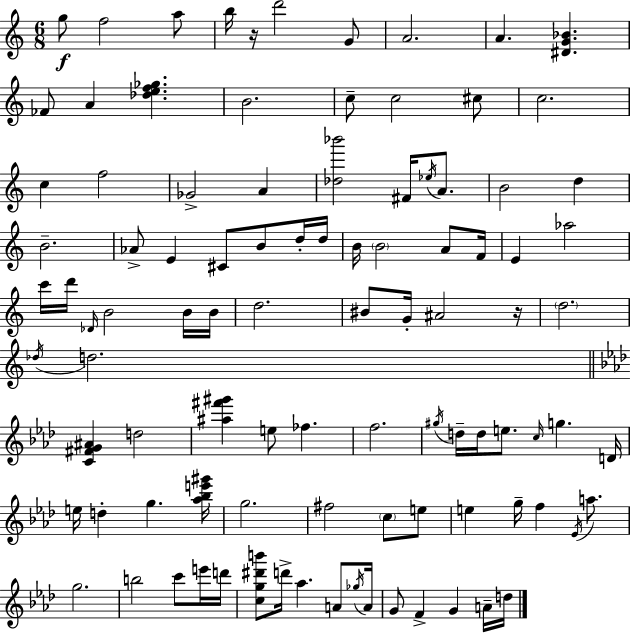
G5/e F5/h A5/e B5/s R/s D6/h G4/e A4/h. A4/q. [D#4,G4,Bb4]/q. Fb4/e A4/q [Db5,E5,F5,Gb5]/q. B4/h. C5/e C5/h C#5/e C5/h. C5/q F5/h Gb4/h A4/q [Db5,Bb6]/h F#4/s {Eb5/s} A4/e. B4/h D5/q B4/h. Ab4/e E4/q C#4/e B4/e D5/s D5/s B4/s B4/h A4/e F4/s E4/q Ab5/h C6/s D6/s {Db4/s} B4/h B4/s B4/s D5/h. B#4/e G4/s A#4/h R/s D5/h. {Db5/s} D5/h. [C4,F#4,G4,A#4]/q D5/h [A#5,F#6,G#6]/q E5/e Fb5/q. F5/h. {G#5/s} D5/s D5/s E5/e. {C5/s} G5/q. D4/s E5/s D5/q G5/q. [Ab5,Bb5,E6,G#6]/s G5/h. F#5/h C5/e E5/e E5/q G5/s F5/q {Eb4/s} A5/e. G5/h. B5/h C6/e E6/s D6/s [C5,G5,D#6,B6]/e D6/s Ab5/q. A4/e {Gb5/s} A4/s G4/e F4/q G4/q A4/s D5/s